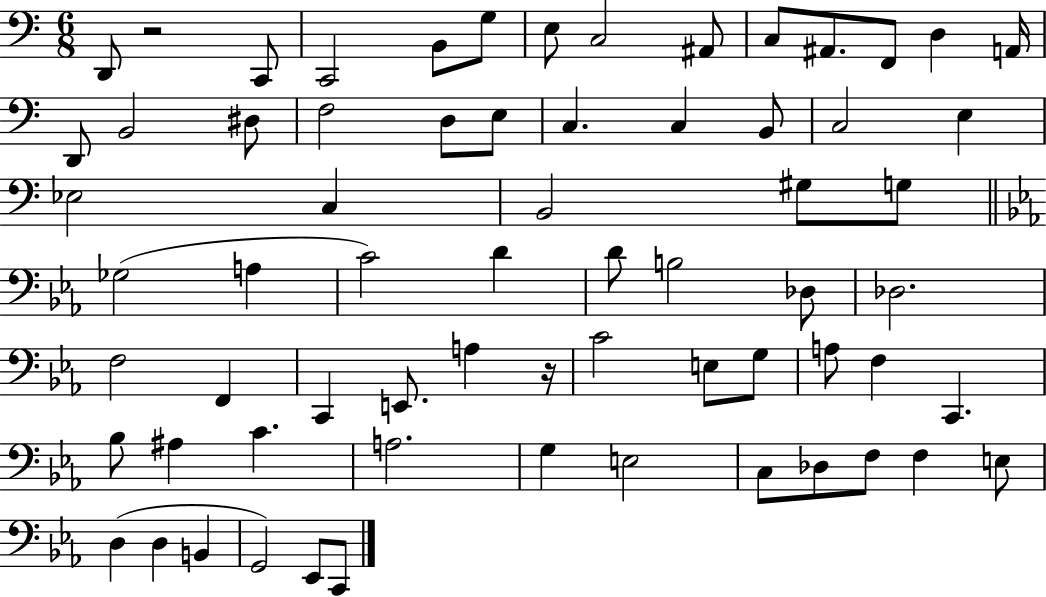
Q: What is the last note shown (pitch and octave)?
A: C2